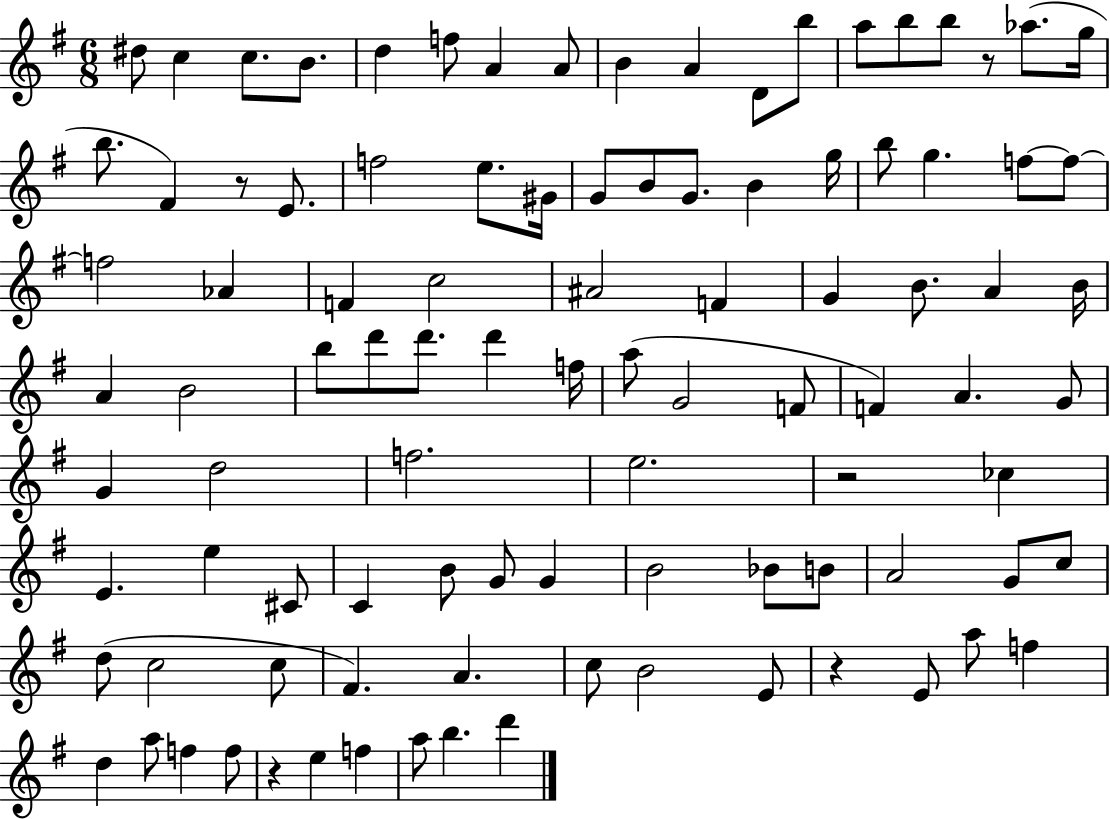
D#5/e C5/q C5/e. B4/e. D5/q F5/e A4/q A4/e B4/q A4/q D4/e B5/e A5/e B5/e B5/e R/e Ab5/e. G5/s B5/e. F#4/q R/e E4/e. F5/h E5/e. G#4/s G4/e B4/e G4/e. B4/q G5/s B5/e G5/q. F5/e F5/e F5/h Ab4/q F4/q C5/h A#4/h F4/q G4/q B4/e. A4/q B4/s A4/q B4/h B5/e D6/e D6/e. D6/q F5/s A5/e G4/h F4/e F4/q A4/q. G4/e G4/q D5/h F5/h. E5/h. R/h Cb5/q E4/q. E5/q C#4/e C4/q B4/e G4/e G4/q B4/h Bb4/e B4/e A4/h G4/e C5/e D5/e C5/h C5/e F#4/q. A4/q. C5/e B4/h E4/e R/q E4/e A5/e F5/q D5/q A5/e F5/q F5/e R/q E5/q F5/q A5/e B5/q. D6/q